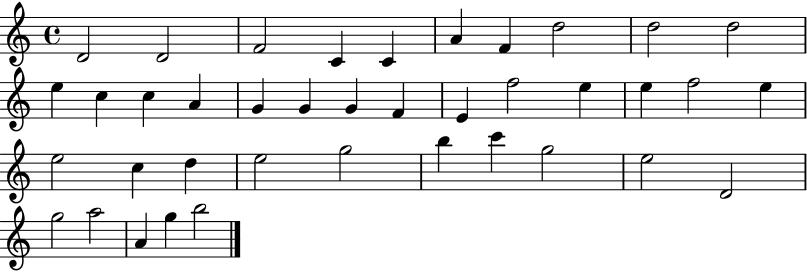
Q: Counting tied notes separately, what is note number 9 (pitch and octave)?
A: D5